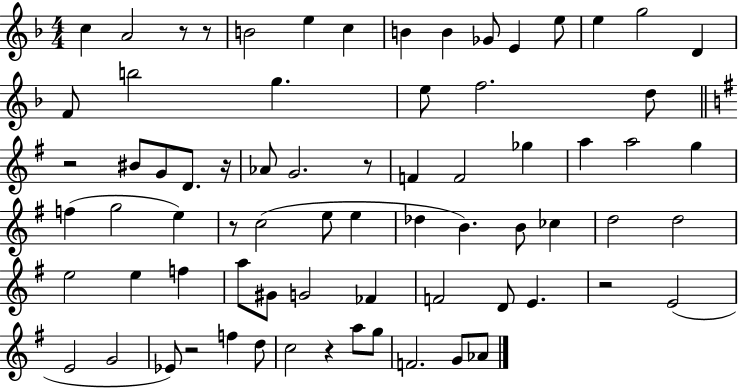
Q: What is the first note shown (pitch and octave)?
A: C5